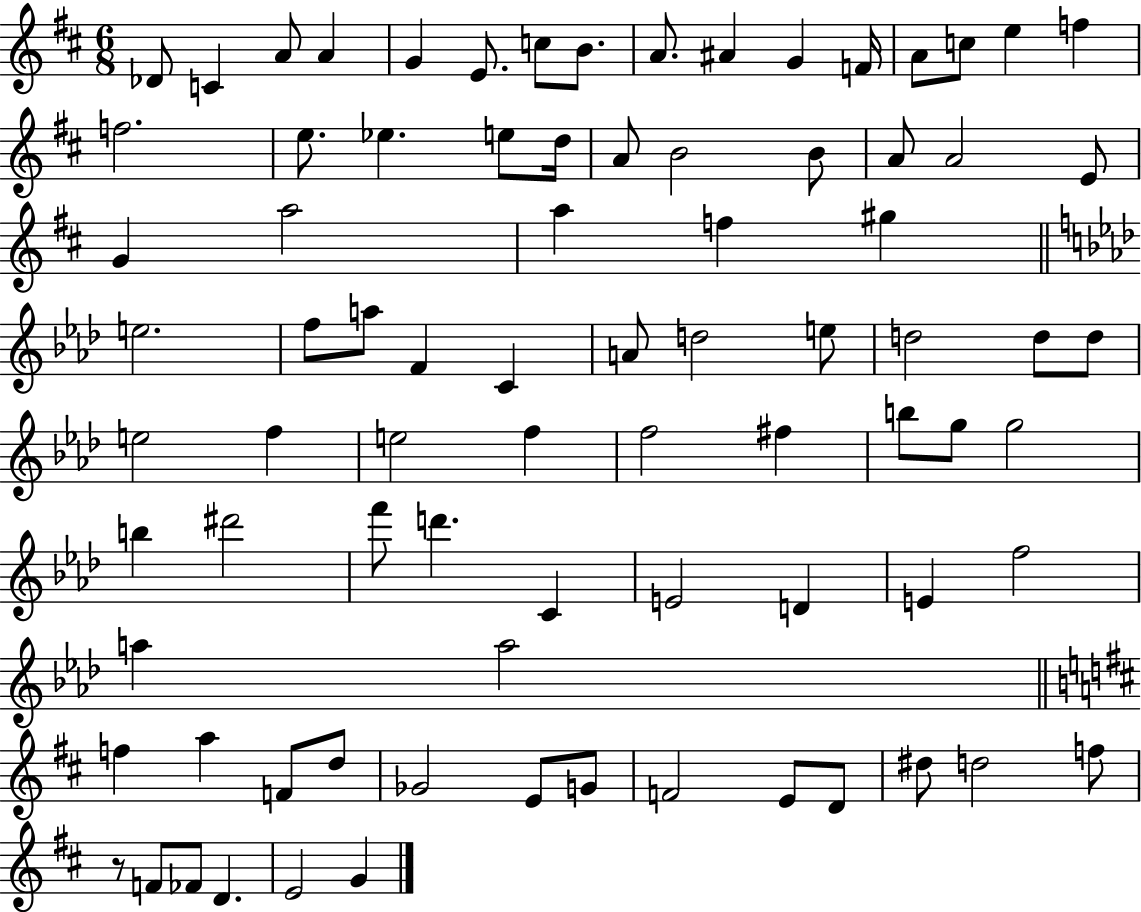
{
  \clef treble
  \numericTimeSignature
  \time 6/8
  \key d \major
  des'8 c'4 a'8 a'4 | g'4 e'8. c''8 b'8. | a'8. ais'4 g'4 f'16 | a'8 c''8 e''4 f''4 | \break f''2. | e''8. ees''4. e''8 d''16 | a'8 b'2 b'8 | a'8 a'2 e'8 | \break g'4 a''2 | a''4 f''4 gis''4 | \bar "||" \break \key aes \major e''2. | f''8 a''8 f'4 c'4 | a'8 d''2 e''8 | d''2 d''8 d''8 | \break e''2 f''4 | e''2 f''4 | f''2 fis''4 | b''8 g''8 g''2 | \break b''4 dis'''2 | f'''8 d'''4. c'4 | e'2 d'4 | e'4 f''2 | \break a''4 a''2 | \bar "||" \break \key d \major f''4 a''4 f'8 d''8 | ges'2 e'8 g'8 | f'2 e'8 d'8 | dis''8 d''2 f''8 | \break r8 f'8 fes'8 d'4. | e'2 g'4 | \bar "|."
}